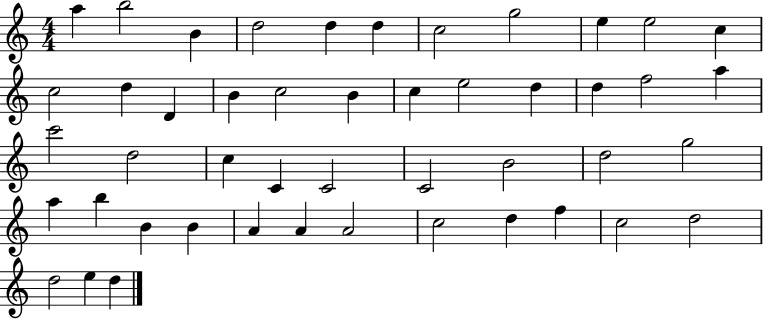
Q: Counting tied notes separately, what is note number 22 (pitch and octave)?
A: F5